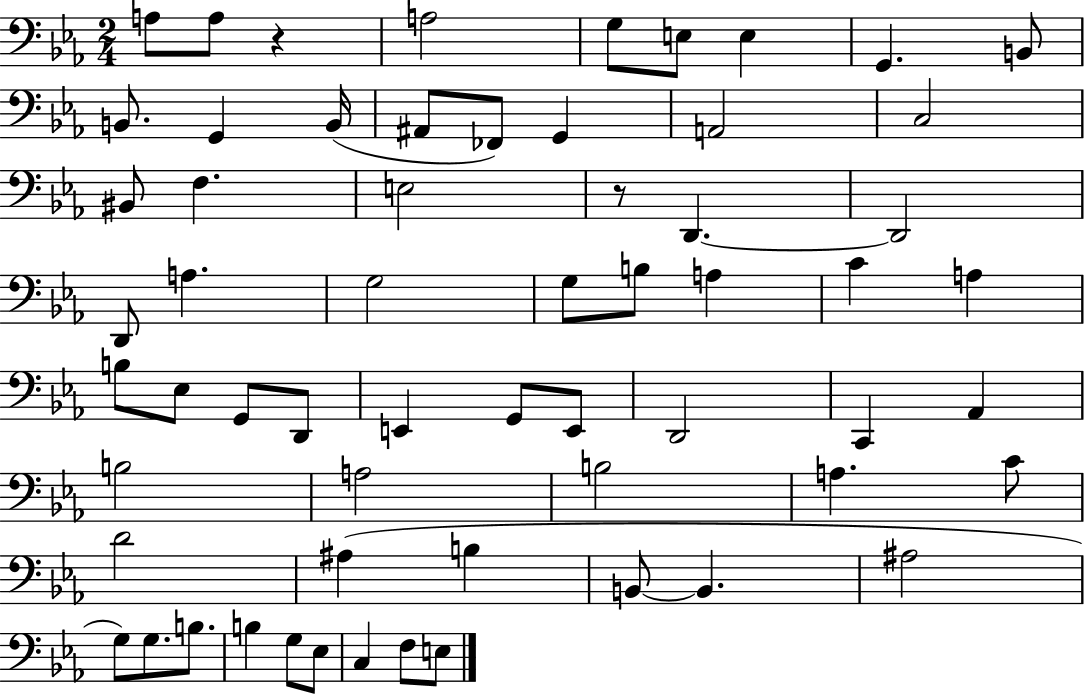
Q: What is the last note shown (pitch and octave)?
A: E3